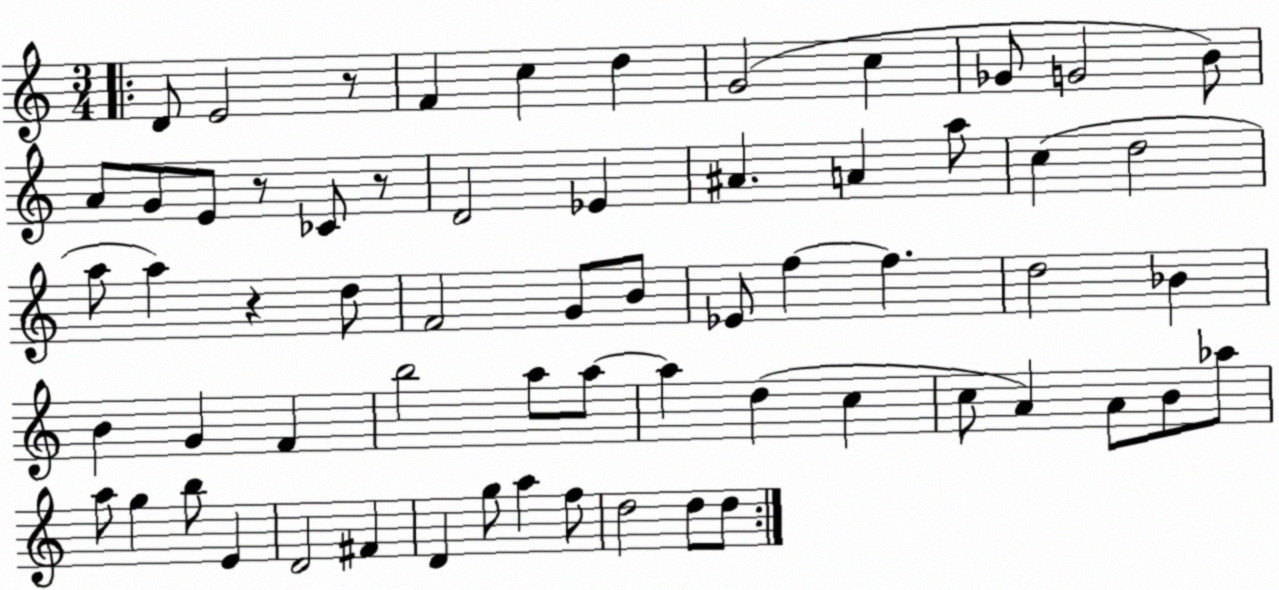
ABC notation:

X:1
T:
M:3/4
L:1/8
K:C
|: D E4 z | F2 c2 d2 | (G4 c2 | _G =G4 B) |
A G E z _C z | D4 _E2 | ^A3 =A2 =a | (c2 d4 |
a a2) z2 d | F4 G B | _E f2- f3 | d4 _B2 |
B2 G2 F2 | b4 a a- | a2 (d2 c2 | c A2) A B _a |
a g2 b E2 | D4 ^F2 | D2 g a2 f | d4 d d :|